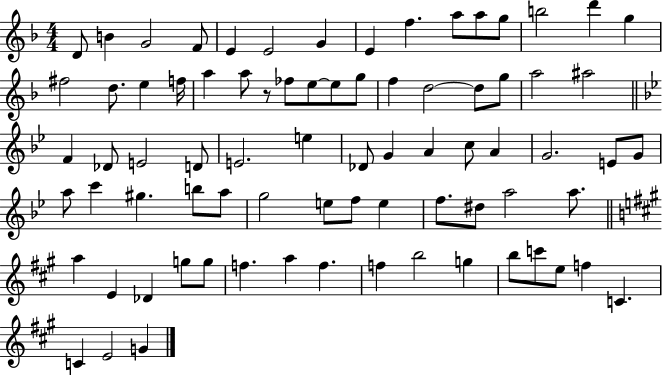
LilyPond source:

{
  \clef treble
  \numericTimeSignature
  \time 4/4
  \key f \major
  d'8 b'4 g'2 f'8 | e'4 e'2 g'4 | e'4 f''4. a''8 a''8 g''8 | b''2 d'''4 g''4 | \break fis''2 d''8. e''4 f''16 | a''4 a''8 r8 fes''8 e''8~ e''8 g''8 | f''4 d''2~ d''8 g''8 | a''2 ais''2 | \break \bar "||" \break \key bes \major f'4 des'8 e'2 d'8 | e'2. e''4 | des'8 g'4 a'4 c''8 a'4 | g'2. e'8 g'8 | \break a''8 c'''4 gis''4. b''8 a''8 | g''2 e''8 f''8 e''4 | f''8. dis''8 a''2 a''8. | \bar "||" \break \key a \major a''4 e'4 des'4 g''8 g''8 | f''4. a''4 f''4. | f''4 b''2 g''4 | b''8 c'''8 e''8 f''4 c'4. | \break c'4 e'2 g'4 | \bar "|."
}